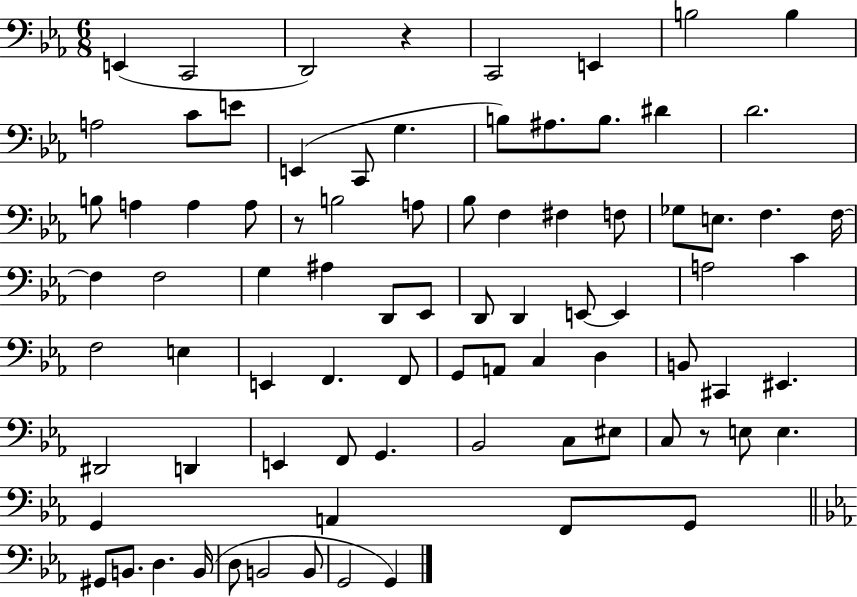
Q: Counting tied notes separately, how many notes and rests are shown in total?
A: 83